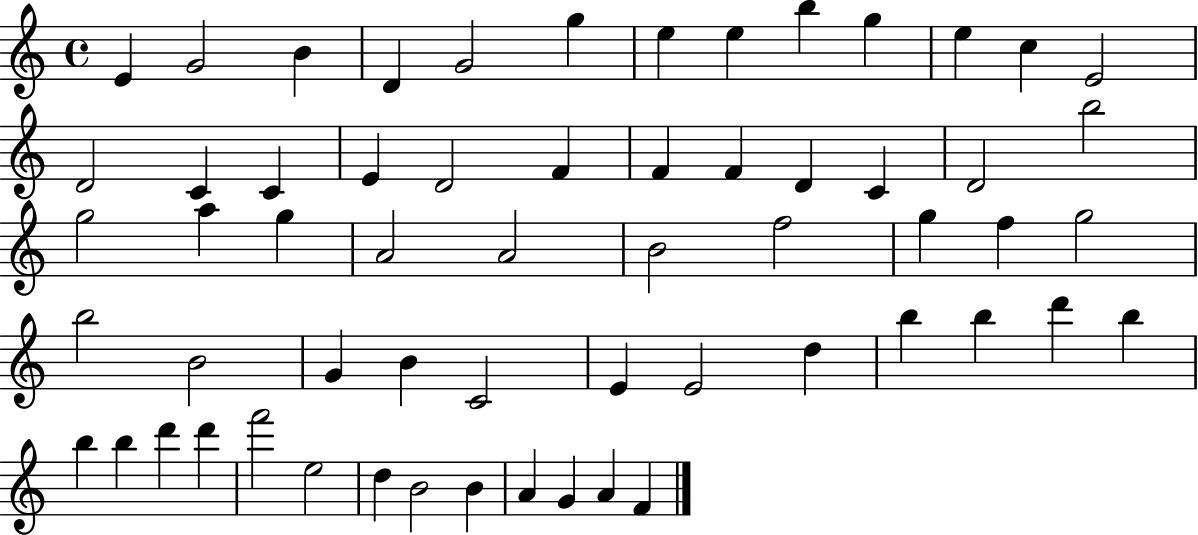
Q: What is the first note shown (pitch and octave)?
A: E4